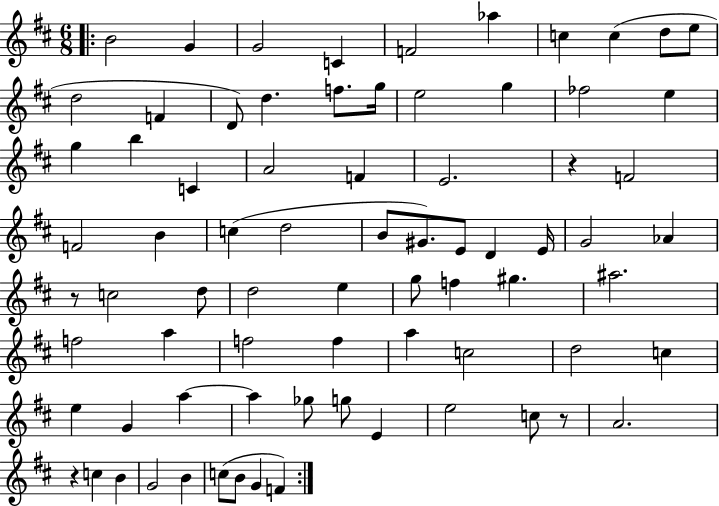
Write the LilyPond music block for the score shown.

{
  \clef treble
  \numericTimeSignature
  \time 6/8
  \key d \major
  \repeat volta 2 { \bar ".|:" b'2 g'4 | g'2 c'4 | f'2 aes''4 | c''4 c''4( d''8 e''8 | \break d''2 f'4 | d'8) d''4. f''8. g''16 | e''2 g''4 | fes''2 e''4 | \break g''4 b''4 c'4 | a'2 f'4 | e'2. | r4 f'2 | \break f'2 b'4 | c''4( d''2 | b'8 gis'8.) e'8 d'4 e'16 | g'2 aes'4 | \break r8 c''2 d''8 | d''2 e''4 | g''8 f''4 gis''4. | ais''2. | \break f''2 a''4 | f''2 f''4 | a''4 c''2 | d''2 c''4 | \break e''4 g'4 a''4~ | a''4 ges''8 g''8 e'4 | e''2 c''8 r8 | a'2. | \break r4 c''4 b'4 | g'2 b'4 | c''8( b'8 g'4 f'4) | }
}